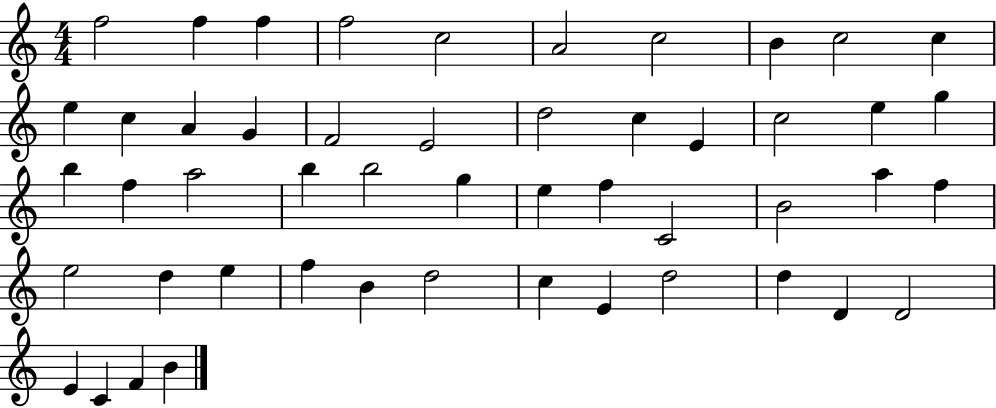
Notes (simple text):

F5/h F5/q F5/q F5/h C5/h A4/h C5/h B4/q C5/h C5/q E5/q C5/q A4/q G4/q F4/h E4/h D5/h C5/q E4/q C5/h E5/q G5/q B5/q F5/q A5/h B5/q B5/h G5/q E5/q F5/q C4/h B4/h A5/q F5/q E5/h D5/q E5/q F5/q B4/q D5/h C5/q E4/q D5/h D5/q D4/q D4/h E4/q C4/q F4/q B4/q